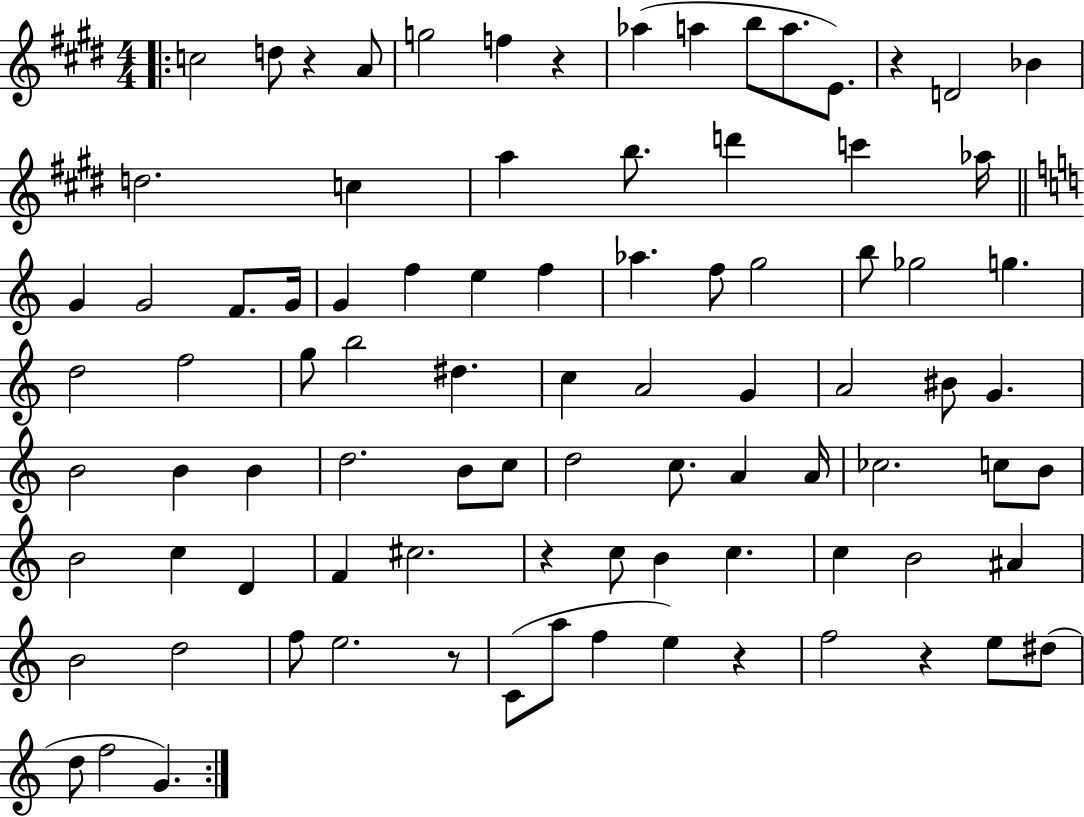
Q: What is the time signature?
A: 4/4